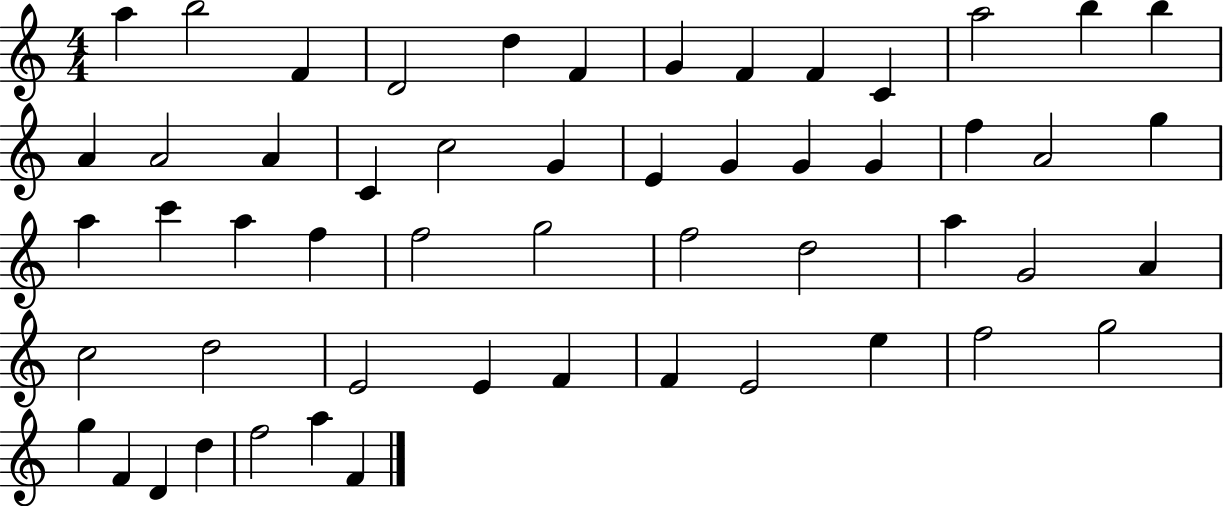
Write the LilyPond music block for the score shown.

{
  \clef treble
  \numericTimeSignature
  \time 4/4
  \key c \major
  a''4 b''2 f'4 | d'2 d''4 f'4 | g'4 f'4 f'4 c'4 | a''2 b''4 b''4 | \break a'4 a'2 a'4 | c'4 c''2 g'4 | e'4 g'4 g'4 g'4 | f''4 a'2 g''4 | \break a''4 c'''4 a''4 f''4 | f''2 g''2 | f''2 d''2 | a''4 g'2 a'4 | \break c''2 d''2 | e'2 e'4 f'4 | f'4 e'2 e''4 | f''2 g''2 | \break g''4 f'4 d'4 d''4 | f''2 a''4 f'4 | \bar "|."
}